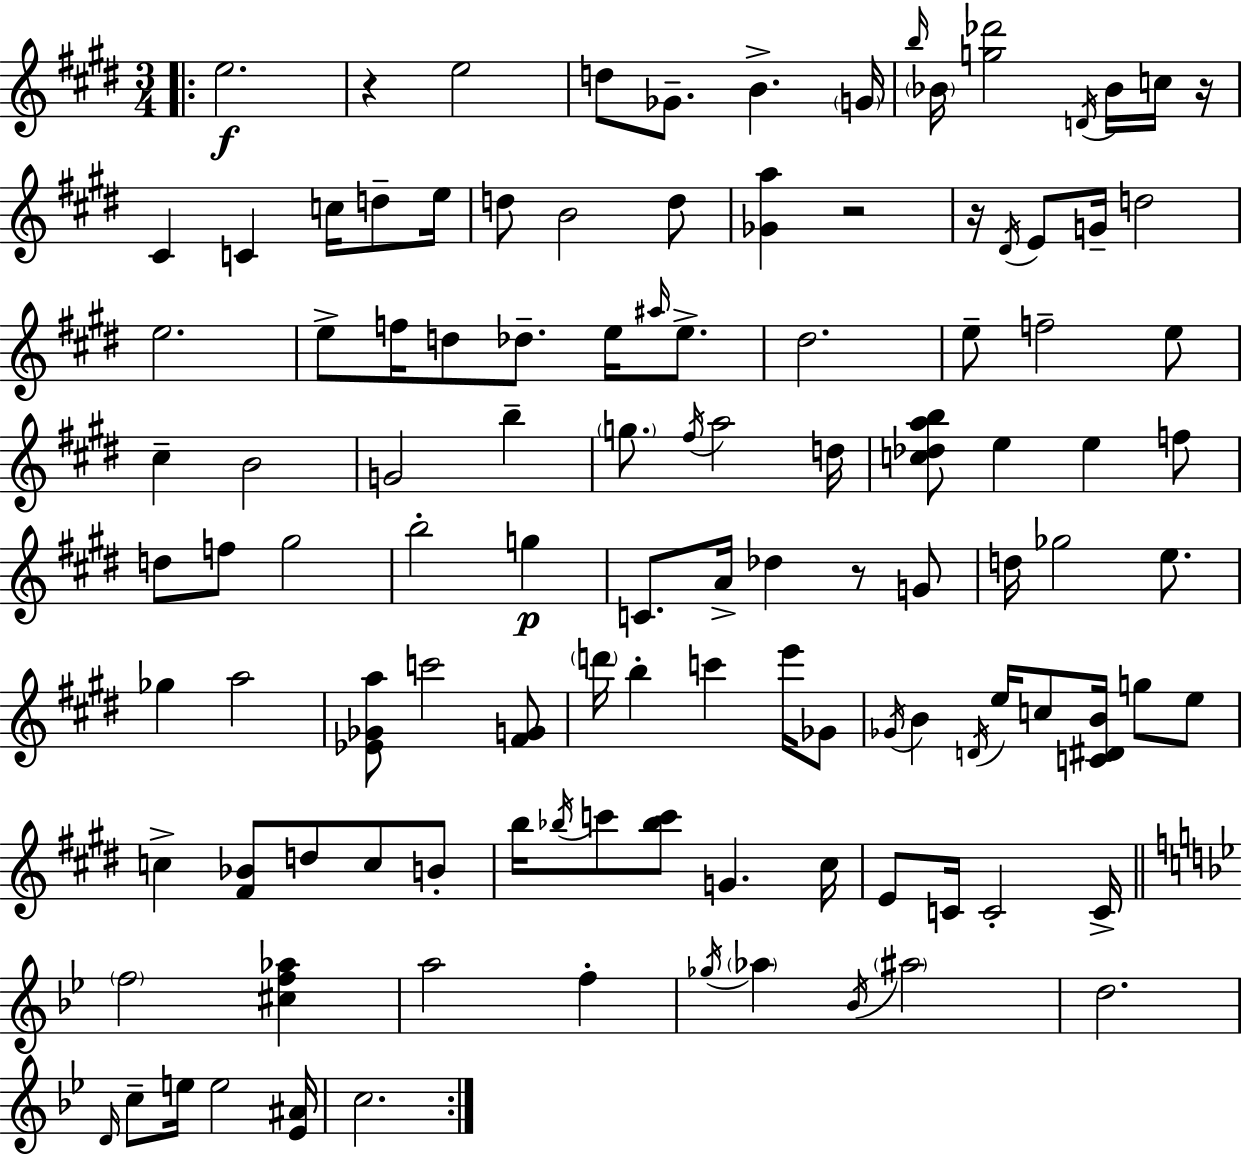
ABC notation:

X:1
T:
M:3/4
L:1/8
K:E
|: !f!e6 | z2 e4 | =d !tenuto!_G3/2 !accent!B3 =G/2 | {b/2} _B/2 [=g_d']4 {/=D/2} _B/2 =c/2 z/2 |
C2 =C2 =c/2 !tenuto!=d e/2 | =d B4 =d | [_Ga]2 z4 | z/2 {/D/2} E !tenuto!=G/2 =d4 |
e6 | !accent!e =f/2 =d !tenuto!_d3/2 e/2 {^a/2} !accent!e3/2 | d6 | !tenuto!e !tenuto!=f4 e |
!tenuto!c2 B4 | =G4 !tenuto!b2 | =g3/2 {/f/2} a4 =d/2 | [=c_dab] e2 e2 =f |
=d =f g4 | .b4 !p!=g2 | =C3/2 !accent!A/2 _d2 z =G | =d/2 _g4 e3/2 |
_g2 a4 | [_E_Ga] =c'4 [F=G] | =d'/2 .b2 =c'2 e'/2 _G | {/_G/2} B2 {/=D/2} e/2 =c [=C^DB]/2 =g e |
!accent!=c2 [F_B] =d =c .=B | b/2 {/_b/2} =c' [_b=c'] =G3 ^c/2 | E =C/2 .=C4 !accent!=C/2 ||
K:Gm
f4 [^cf_a]2 | a4 .f2 | {/_g/2} _a2 {/B/2} ^a4 | d6 |
{D/2} !tenuto!c =e/2 =e4 [_E^A]/2 | c6 :|